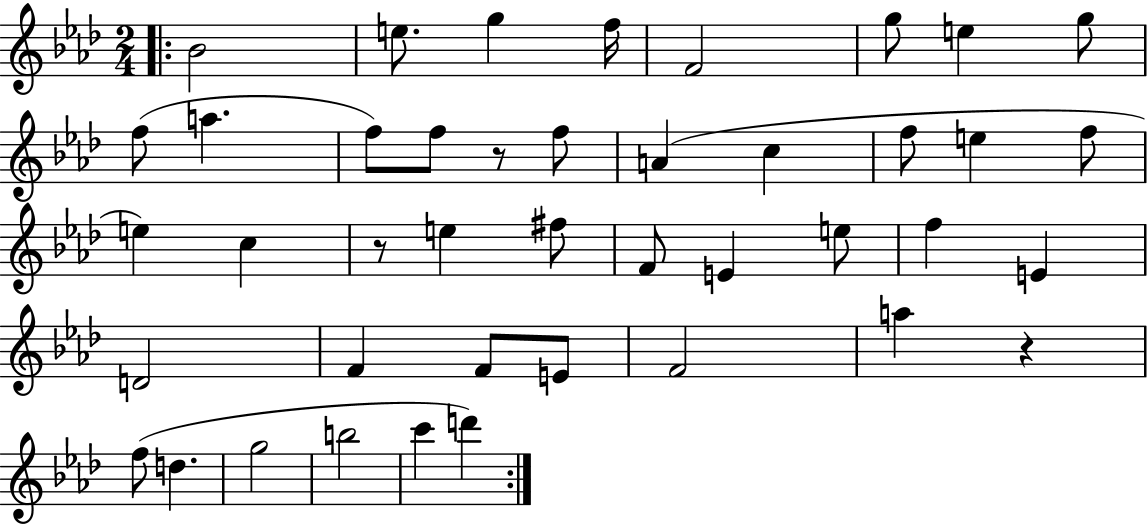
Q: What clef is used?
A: treble